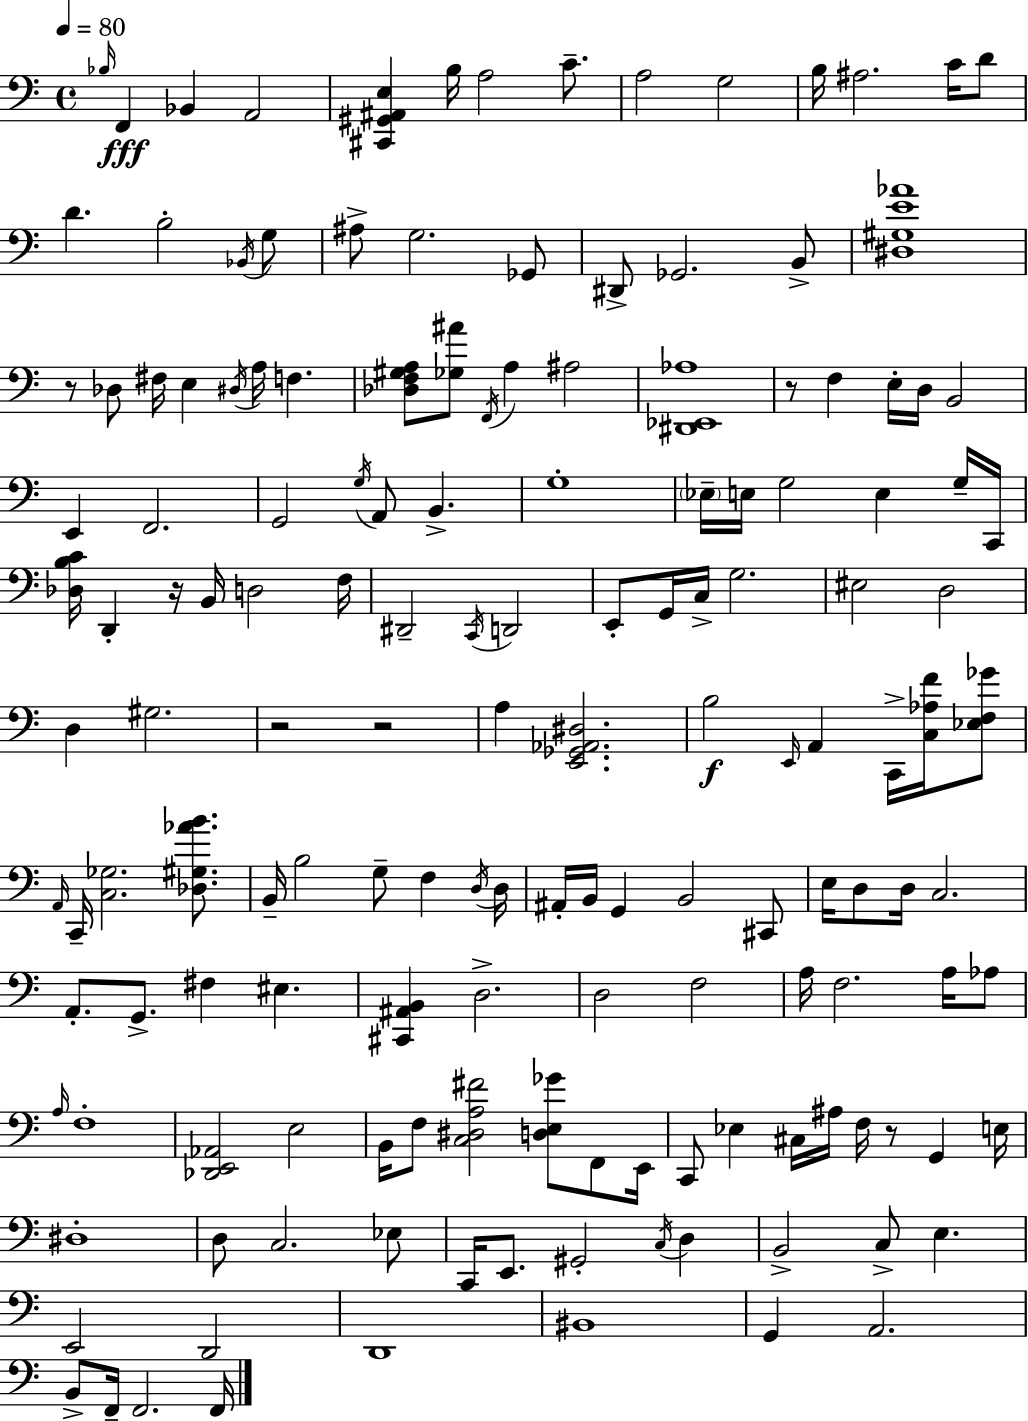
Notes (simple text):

{Bb3/s} F2/q Bb2/q A2/h [C#2,G#2,A#2,E3]/q B3/s A3/h C4/e. A3/h G3/h B3/s A#3/h. C4/s D4/e D4/q. B3/h {Bb2/s} G3/e A#3/e G3/h. Gb2/e D#2/e Gb2/h. B2/e [D#3,G#3,E4,Ab4]/w R/e Db3/e F#3/s E3/q {D#3/s} A3/s F3/q. [Db3,F3,G#3,A3]/e [Gb3,A#4]/e {F2/s} A3/q A#3/h [D#2,Eb2,Ab3]/w R/e F3/q E3/s D3/s B2/h E2/q F2/h. G2/h {G3/s} A2/e B2/q. G3/w Eb3/s E3/s G3/h E3/q G3/s C2/s [Db3,B3,C4]/s D2/q R/s B2/s D3/h F3/s D#2/h {C2/s} D2/h E2/e G2/s C3/s G3/h. E#3/h D3/h D3/q G#3/h. R/h R/h A3/q [E2,Gb2,Ab2,D#3]/h. B3/h {E2/s} A2/q C2/s [C3,Ab3,F4]/s [Eb3,F3,Gb4]/e {A2/s} C2/s [C3,Gb3]/h. [Db3,G#3,Ab4,B4]/e. B2/s B3/h G3/e F3/q {D3/s} D3/s A#2/s B2/s G2/q B2/h C#2/e E3/s D3/e D3/s C3/h. A2/e. G2/e. F#3/q E#3/q. [C#2,A#2,B2]/q D3/h. D3/h F3/h A3/s F3/h. A3/s Ab3/e {A3/s} F3/w [Db2,E2,Ab2]/h E3/h B2/s F3/e [C3,D#3,A3,F#4]/h [D3,E3,Gb4]/e F2/e E2/s C2/e Eb3/q C#3/s A#3/s F3/s R/e G2/q E3/s D#3/w D3/e C3/h. Eb3/e C2/s E2/e. G#2/h {C3/s} D3/q B2/h C3/e E3/q. E2/h D2/h D2/w B#2/w G2/q A2/h. B2/e F2/s F2/h. F2/s